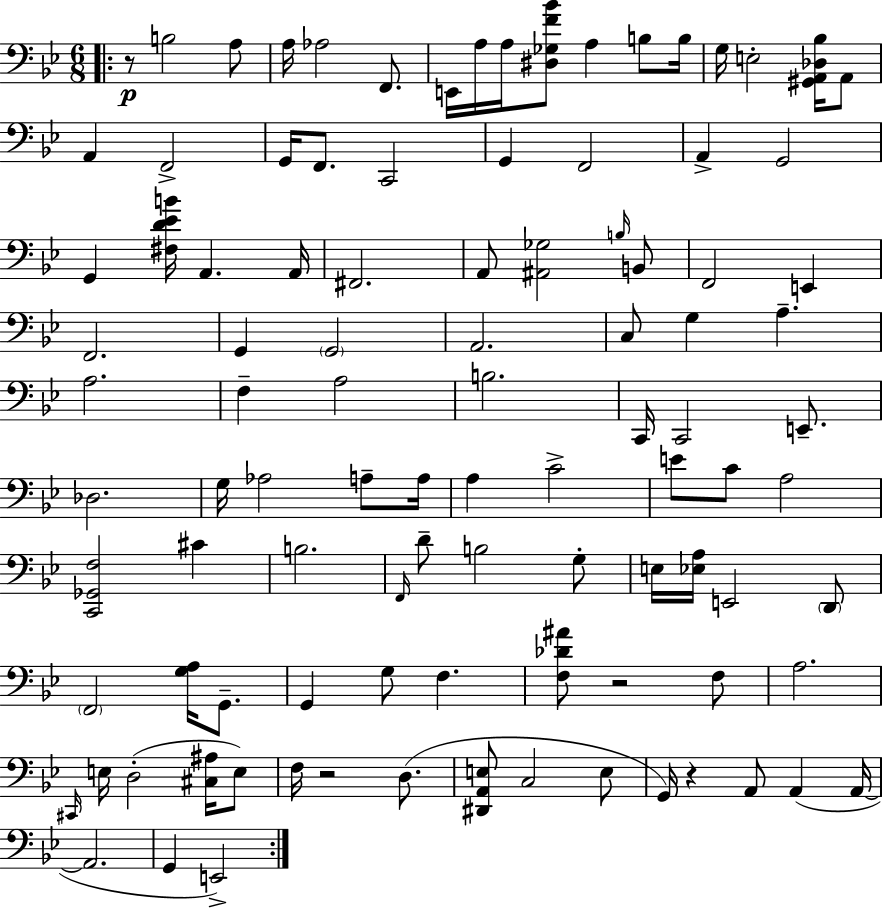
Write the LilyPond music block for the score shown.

{
  \clef bass
  \numericTimeSignature
  \time 6/8
  \key g \minor
  \repeat volta 2 { \bar ".|:" r8\p b2 a8 | a16 aes2 f,8. | e,16 a16 a16 <dis ges f' bes'>8 a4 b8 b16 | g16 e2-. <gis, a, des bes>16 a,8 | \break a,4 f,2-> | g,16 f,8. c,2 | g,4 f,2 | a,4-> g,2 | \break g,4 <fis d' ees' b'>16 a,4. a,16 | fis,2. | a,8 <ais, ges>2 \grace { b16 } b,8 | f,2 e,4 | \break f,2. | g,4 \parenthesize g,2 | a,2. | c8 g4 a4.-- | \break a2. | f4-- a2 | b2. | c,16 c,2 e,8.-- | \break des2. | g16 aes2 a8-- a16 | a4 c'2-> | e'8 c'8 a2 | \break <c, ges, f>2 cis'4 | b2. | \grace { f,16 } d'8-- b2 g8-. | e16 <ees a>16 e,2 \parenthesize d,8 | \break \parenthesize f,2 <g a>16 g,8.-- | g,4 g8 f4. | <f des' ais'>8 r2 f8 | a2. | \break \grace { cis,16 } e16 d2-.( <cis ais>16 e8) | f16 r2 d8.( | <dis, a, e>8 c2 e8 | g,16) r4 a,8 a,4( a,16~ | \break a,2. | g,4 e,2->) | }
}